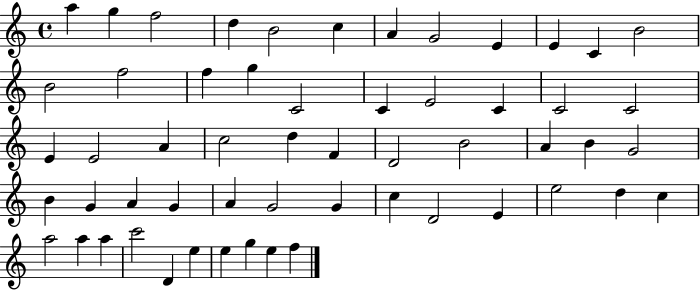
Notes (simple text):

A5/q G5/q F5/h D5/q B4/h C5/q A4/q G4/h E4/q E4/q C4/q B4/h B4/h F5/h F5/q G5/q C4/h C4/q E4/h C4/q C4/h C4/h E4/q E4/h A4/q C5/h D5/q F4/q D4/h B4/h A4/q B4/q G4/h B4/q G4/q A4/q G4/q A4/q G4/h G4/q C5/q D4/h E4/q E5/h D5/q C5/q A5/h A5/q A5/q C6/h D4/q E5/q E5/q G5/q E5/q F5/q